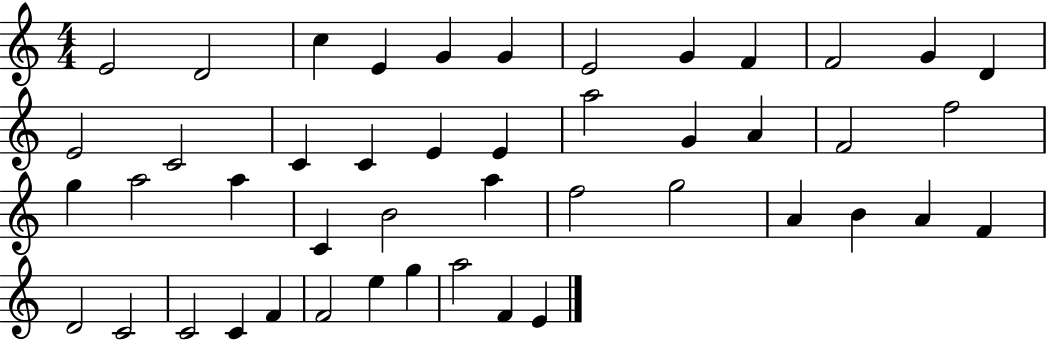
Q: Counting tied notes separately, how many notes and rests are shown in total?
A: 46